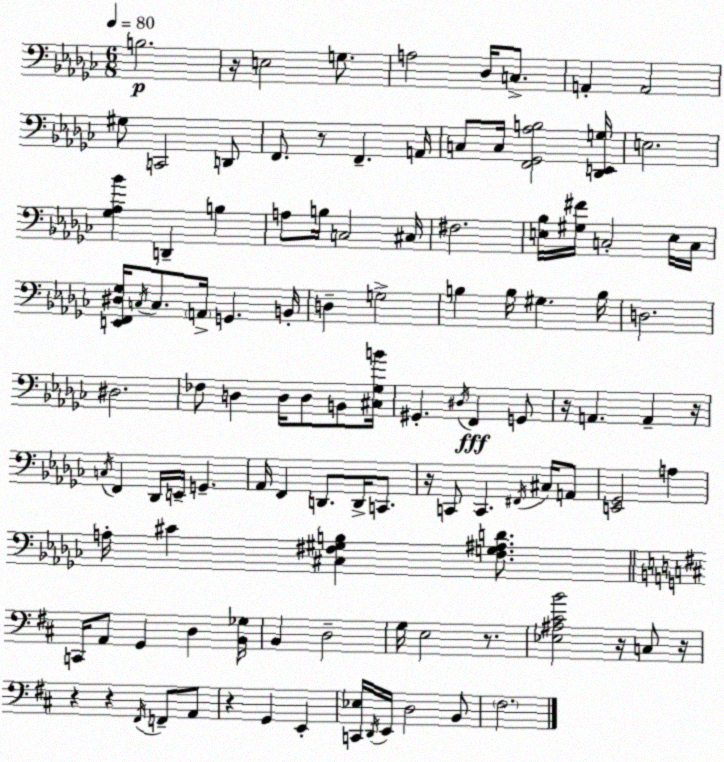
X:1
T:
M:6/8
L:1/8
Q:1/4=80
K:Ebm clef=bass
!p!=B,6 | z/2 =E,4 =G,3/2 | =A,4 D,/2 !accent!=C,3/2 | .=A,,2 =A,,4 |
^G, =C,,4 =D,, | F,,3/2 z !tenuto!F,,3 =A,,/2 | =C, =C,/2 [F,,G,,A,=B,]4 [D,,=E,,=G,]/2 | =E,6 |
[G,A,B]2 !tenuto!=D,,2 =B,2 | =A, =B,/2 =C,4 ^C,/2 | ^F,6 | [=E,B,]/2 [^G,^F]/2 .=C,4 =E,/2 =C,/2 |
[=E,,F,,^D,G,]/2 {/=C,/2} =C,3/2 !accent!=A,,/2 =G,,3 .=B,,/2 | !tenuto!=D,2 !accent!=G,4 | =B,2 =B,/2 ^G,3 =B,/2 | =D,6 |
^D,6 | _F, =D,2 =D,/2 =D, =B,, [^C,G,=B]/2 | .^G,,3 {/^D,/2} !fff!F,,2 =G,, | z/2 =A,,3 !tenuto!=A,,2 z/2 |
{/=C,/2} F,,2 D,,/2 !tenuto!=E,,/2 !tenuto!=G,,3 | A,,/2 F,,2 =D,,3/2 !accent!=D,,/2 =C,,3/2 | z/2 =C,, =C,,3 {/^F,,/2} ^C,/2 =A,, | [=E,,G,,]4 =A,2 |
.=A,/2 ^C2 [^C,^F,^G,=B,]2 [^F,=G,^A,=D]3/2 ||
K:Bm clef=bass
=C,,/2 A,, G,,2 D,2 [B,,_G,]/2 | B,,2 !tenuto!D,4 | G,/2 E,4 z3/2 | [_E,^A,CB]4 z/2 =C, z/2 |
z2 z2 {/F,,/2} !tenuto!=F,, A,, | z2 G,,2 .E,,2 | [=C,,_E,]/2 {/D,,/2} =E,,/2 D,4 B,, | F,6 |]